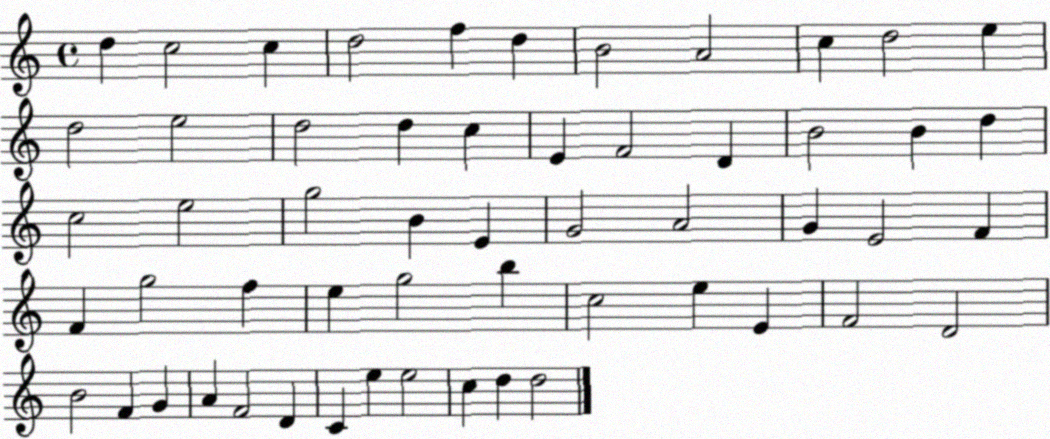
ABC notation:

X:1
T:
M:C
L:1/8
K:C
d2 c4 c2 | d4 f2 d2 | B4 A4 | c2 d4 e2 |
d4 e4 | d4 d2 c2 | E2 F4 D2 | B4 B2 d2 |
c4 e4 | g4 B2 E2 | G4 A4 | G2 E4 F2 |
F2 g4 f2 | e2 g4 b2 | c4 e2 E2 | F4 D4 |
B4 F2 G2 | A2 F4 D2 | C2 e2 e4 | c2 d2 d4 |]